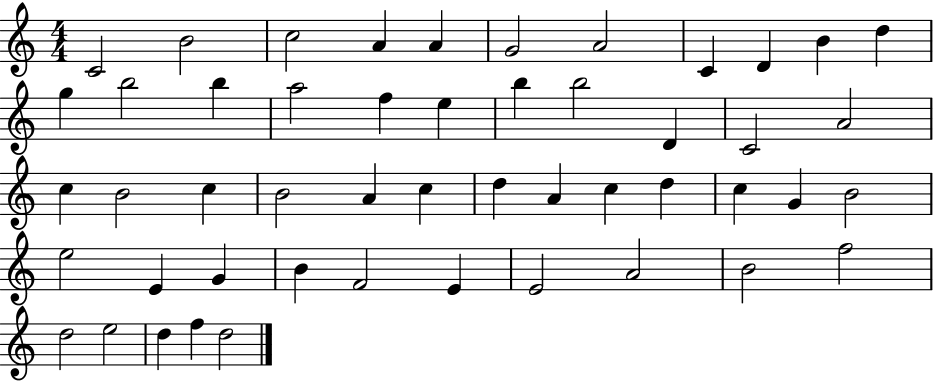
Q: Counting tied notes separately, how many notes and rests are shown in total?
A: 50